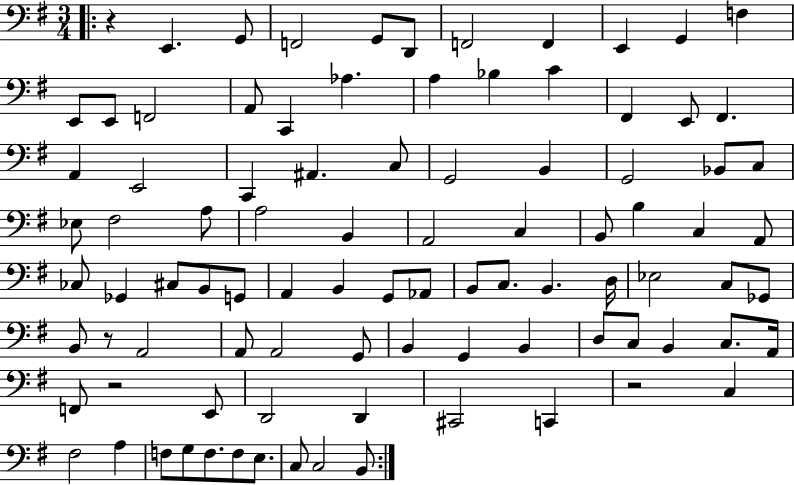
{
  \clef bass
  \numericTimeSignature
  \time 3/4
  \key g \major
  \repeat volta 2 { \bar ".|:" r4 e,4. g,8 | f,2 g,8 d,8 | f,2 f,4 | e,4 g,4 f4 | \break e,8 e,8 f,2 | a,8 c,4 aes4. | a4 bes4 c'4 | fis,4 e,8 fis,4. | \break a,4 e,2 | c,4 ais,4. c8 | g,2 b,4 | g,2 bes,8 c8 | \break ees8 fis2 a8 | a2 b,4 | a,2 c4 | b,8 b4 c4 a,8 | \break ces8 ges,4 cis8 b,8 g,8 | a,4 b,4 g,8 aes,8 | b,8 c8. b,4. d16 | ees2 c8 ges,8 | \break b,8 r8 a,2 | a,8 a,2 g,8 | b,4 g,4 b,4 | d8 c8 b,4 c8. a,16 | \break f,8 r2 e,8 | d,2 d,4 | cis,2 c,4 | r2 c4 | \break fis2 a4 | f8 g8 f8. f8 e8. | c8 c2 b,8 | }
}